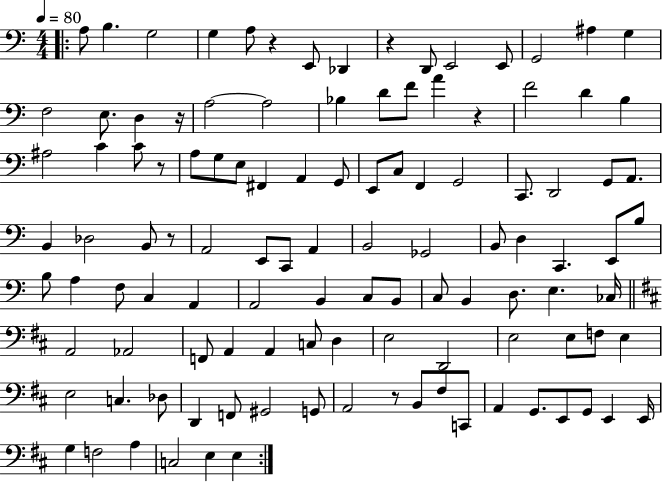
A3/e B3/q. G3/h G3/q A3/e R/q E2/e Db2/q R/q D2/e E2/h E2/e G2/h A#3/q G3/q F3/h E3/e. D3/q R/s A3/h A3/h Bb3/q D4/e F4/e A4/q R/q F4/h D4/q B3/q A#3/h C4/q C4/e R/e A3/e G3/e E3/e F#2/q A2/q G2/e E2/e C3/e F2/q G2/h C2/e. D2/h G2/e A2/e. B2/q Db3/h B2/e R/e A2/h E2/e C2/e A2/q B2/h Gb2/h B2/e D3/q C2/q. E2/e B3/e B3/e A3/q F3/e C3/q A2/q A2/h B2/q C3/e B2/e C3/e B2/q D3/e. E3/q. Cb3/s A2/h Ab2/h F2/e A2/q A2/q C3/e D3/q E3/h D2/h E3/h E3/e F3/e E3/q E3/h C3/q. Db3/e D2/q F2/e G#2/h G2/e A2/h R/e B2/e F#3/e C2/e A2/q G2/e. E2/e G2/e E2/q E2/s G3/q F3/h A3/q C3/h E3/q E3/q